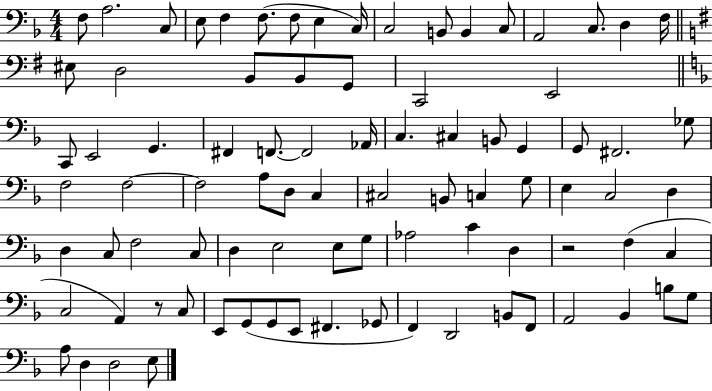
F3/e A3/h. C3/e E3/e F3/q F3/e. F3/e E3/q C3/s C3/h B2/e B2/q C3/e A2/h C3/e. D3/q F3/s E#3/e D3/h B2/e B2/e G2/e C2/h E2/h C2/e E2/h G2/q. F#2/q F2/e. F2/h Ab2/s C3/q. C#3/q B2/e G2/q G2/e F#2/h. Gb3/e F3/h F3/h F3/h A3/e D3/e C3/q C#3/h B2/e C3/q G3/e E3/q C3/h D3/q D3/q C3/e F3/h C3/e D3/q E3/h E3/e G3/e Ab3/h C4/q D3/q R/h F3/q C3/q C3/h A2/q R/e C3/e E2/e G2/e G2/e E2/e F#2/q. Gb2/e F2/q D2/h B2/e F2/e A2/h Bb2/q B3/e G3/e A3/e D3/q D3/h E3/e